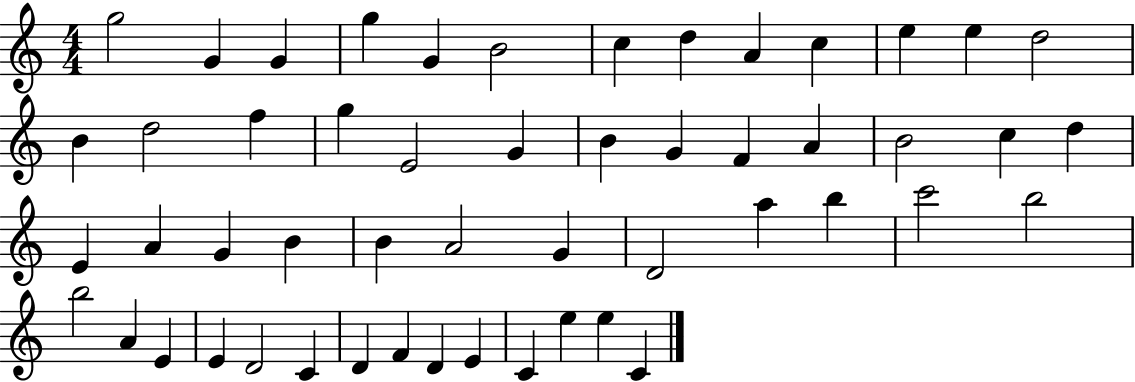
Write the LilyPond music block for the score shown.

{
  \clef treble
  \numericTimeSignature
  \time 4/4
  \key c \major
  g''2 g'4 g'4 | g''4 g'4 b'2 | c''4 d''4 a'4 c''4 | e''4 e''4 d''2 | \break b'4 d''2 f''4 | g''4 e'2 g'4 | b'4 g'4 f'4 a'4 | b'2 c''4 d''4 | \break e'4 a'4 g'4 b'4 | b'4 a'2 g'4 | d'2 a''4 b''4 | c'''2 b''2 | \break b''2 a'4 e'4 | e'4 d'2 c'4 | d'4 f'4 d'4 e'4 | c'4 e''4 e''4 c'4 | \break \bar "|."
}